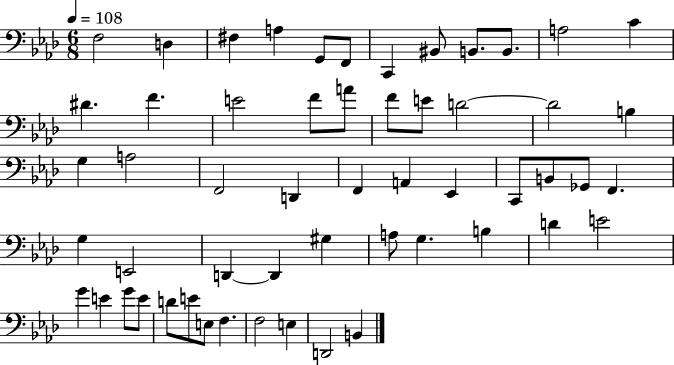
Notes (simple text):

F3/h D3/q F#3/q A3/q G2/e F2/e C2/q B#2/e B2/e. B2/e. A3/h C4/q D#4/q. F4/q. E4/h F4/e A4/e F4/e E4/e D4/h D4/h B3/q G3/q A3/h F2/h D2/q F2/q A2/q Eb2/q C2/e B2/e Gb2/e F2/q. G3/q E2/h D2/q D2/q G#3/q A3/e G3/q. B3/q D4/q E4/h G4/q E4/q G4/e E4/e D4/e E4/e E3/e F3/q. F3/h E3/q D2/h B2/q